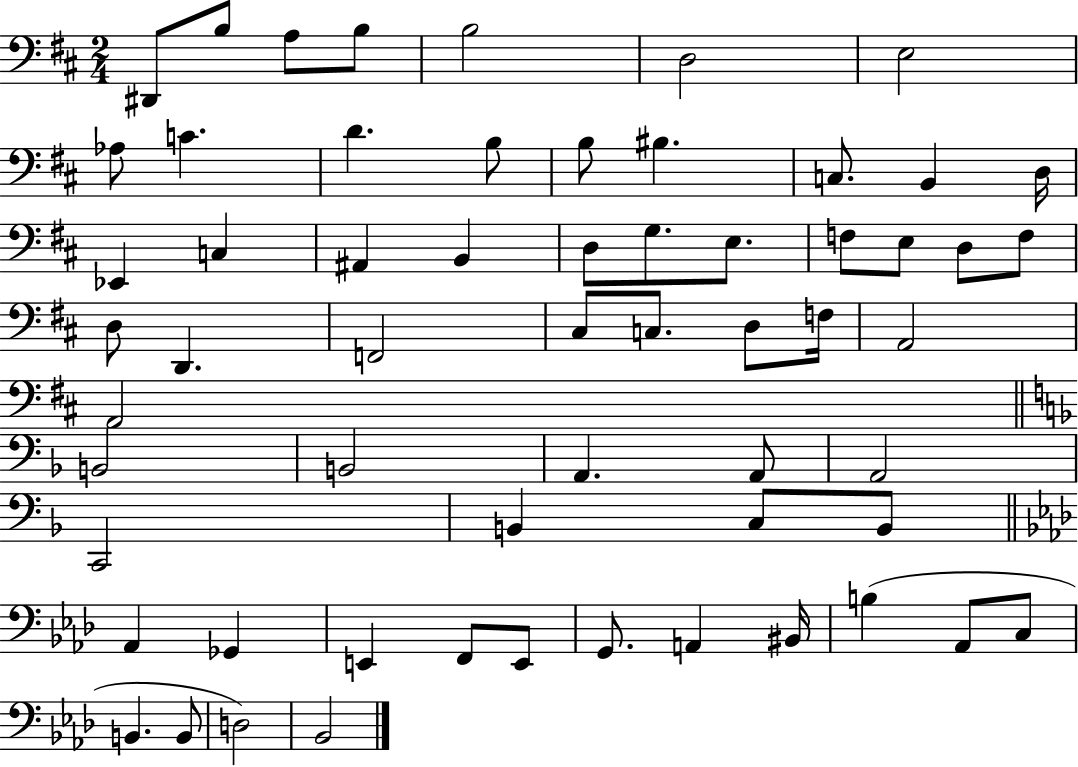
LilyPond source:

{
  \clef bass
  \numericTimeSignature
  \time 2/4
  \key d \major
  dis,8 b8 a8 b8 | b2 | d2 | e2 | \break aes8 c'4. | d'4. b8 | b8 bis4. | c8. b,4 d16 | \break ees,4 c4 | ais,4 b,4 | d8 g8. e8. | f8 e8 d8 f8 | \break d8 d,4. | f,2 | cis8 c8. d8 f16 | a,2 | \break a,2 | \bar "||" \break \key f \major b,2 | b,2 | a,4. a,8 | a,2 | \break c,2 | b,4 c8 b,8 | \bar "||" \break \key f \minor aes,4 ges,4 | e,4 f,8 e,8 | g,8. a,4 bis,16 | b4( aes,8 c8 | \break b,4. b,8 | d2) | bes,2 | \bar "|."
}